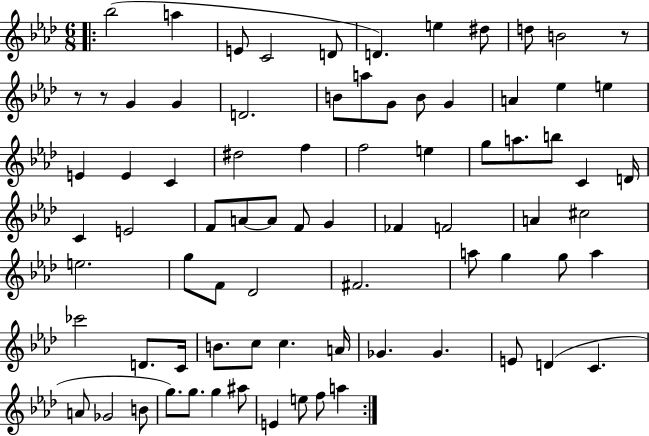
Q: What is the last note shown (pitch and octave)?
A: A5